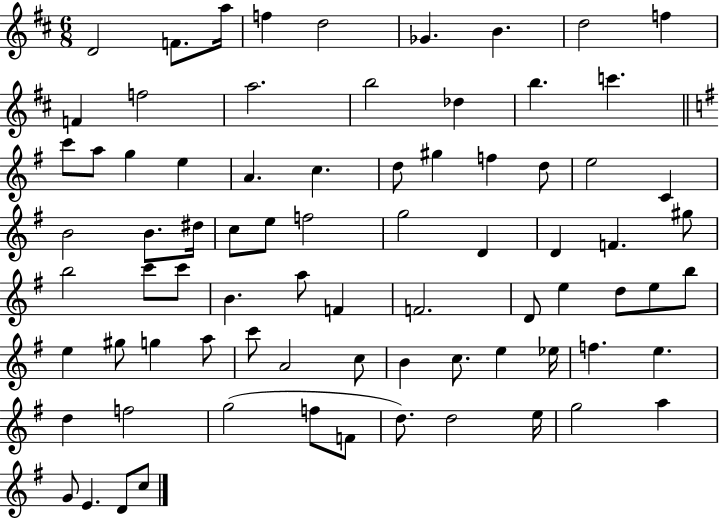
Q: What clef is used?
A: treble